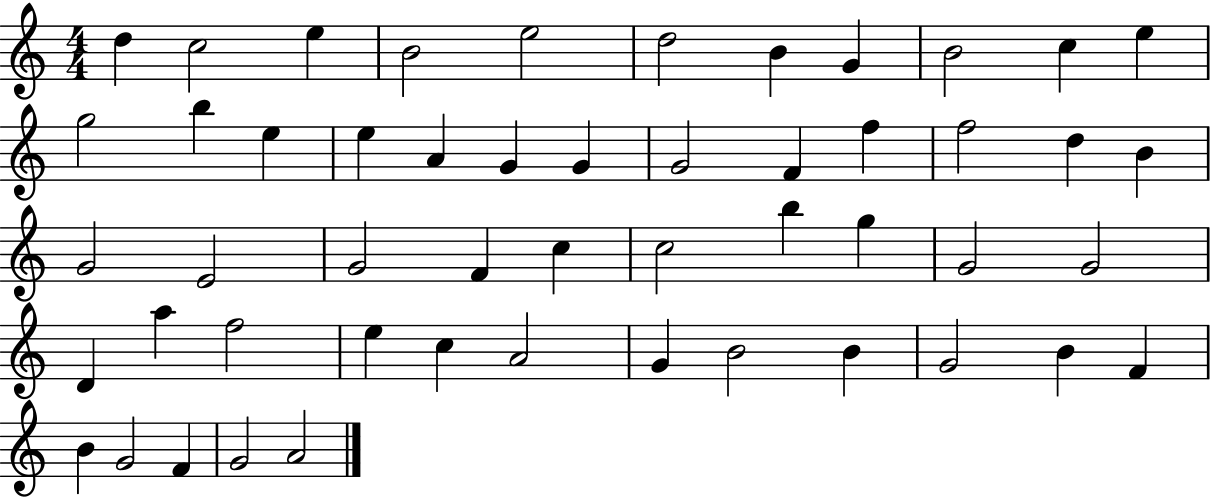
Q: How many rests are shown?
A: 0